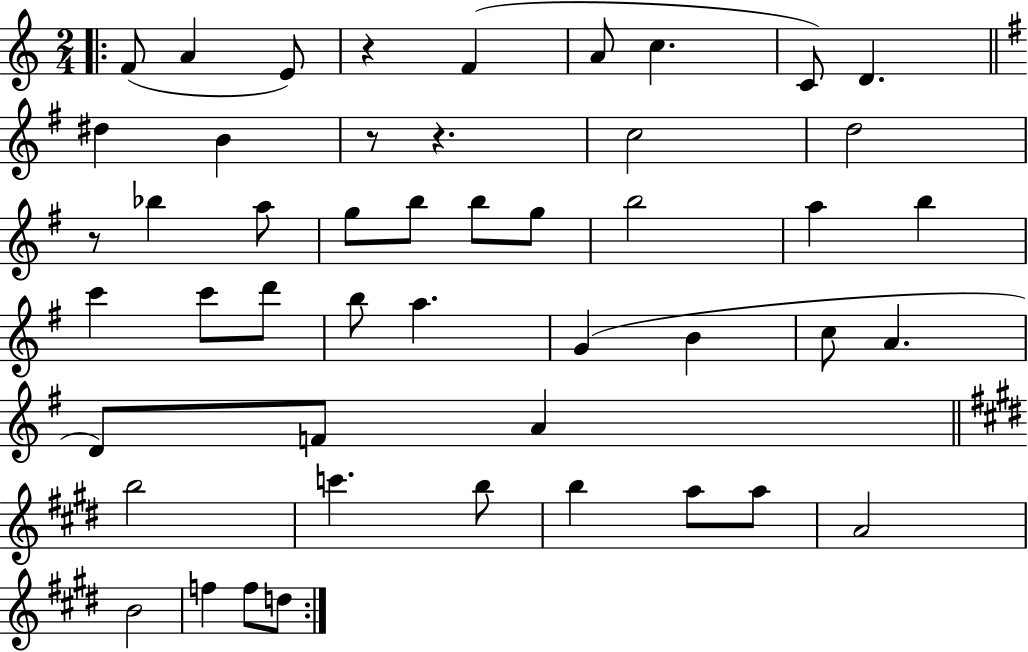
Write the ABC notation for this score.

X:1
T:
M:2/4
L:1/8
K:C
|: (F A2 E) | z2 (F2 | A c3 | C) D3 ||
K:G
^d2 B2 | z z3 | c4 | d4 |
z _b2 a | g b b g | b4 | a2 b2 |
c'2 c' d' | b a3 | (G2 B2 | c A3 |
D) =F A2 ||
K:E
b4 | =c'3 b | b2 a a | A4 |
B4 | =f2 =f =d :|